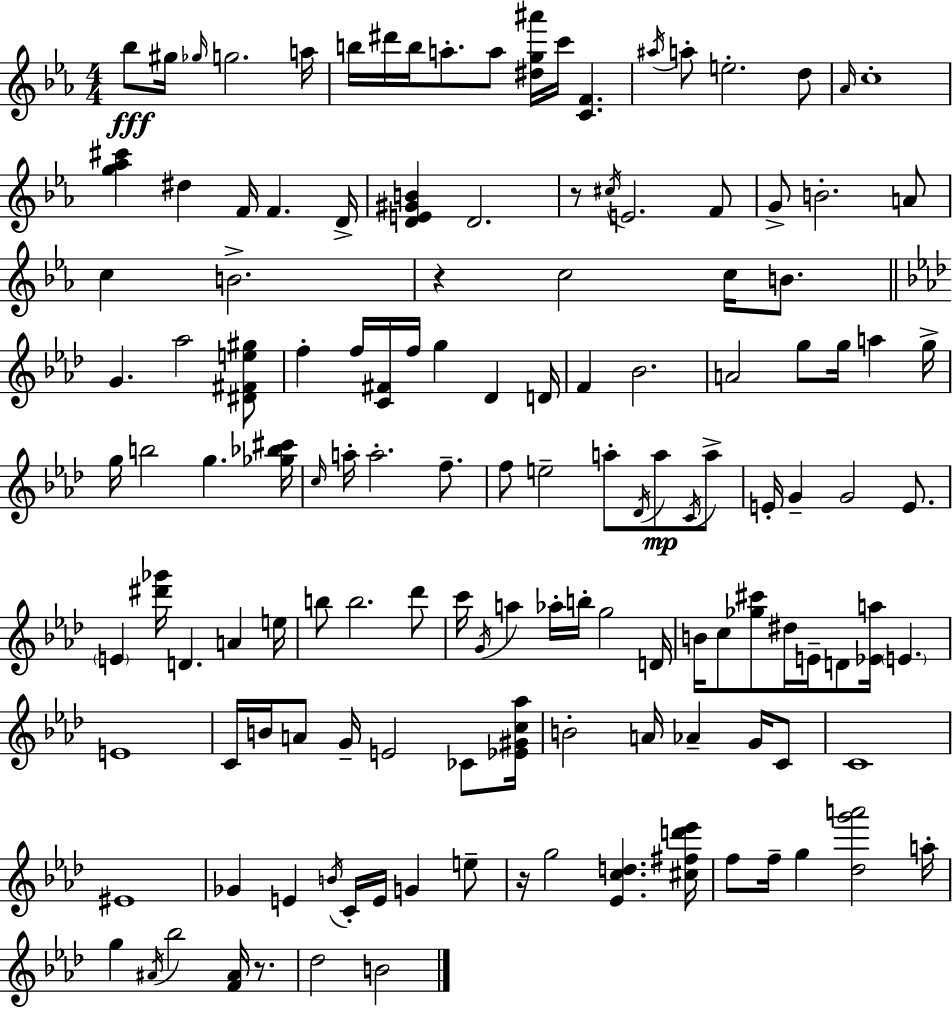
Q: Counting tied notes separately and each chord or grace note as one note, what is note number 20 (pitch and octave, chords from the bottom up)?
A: [G5,Ab5,C#6]